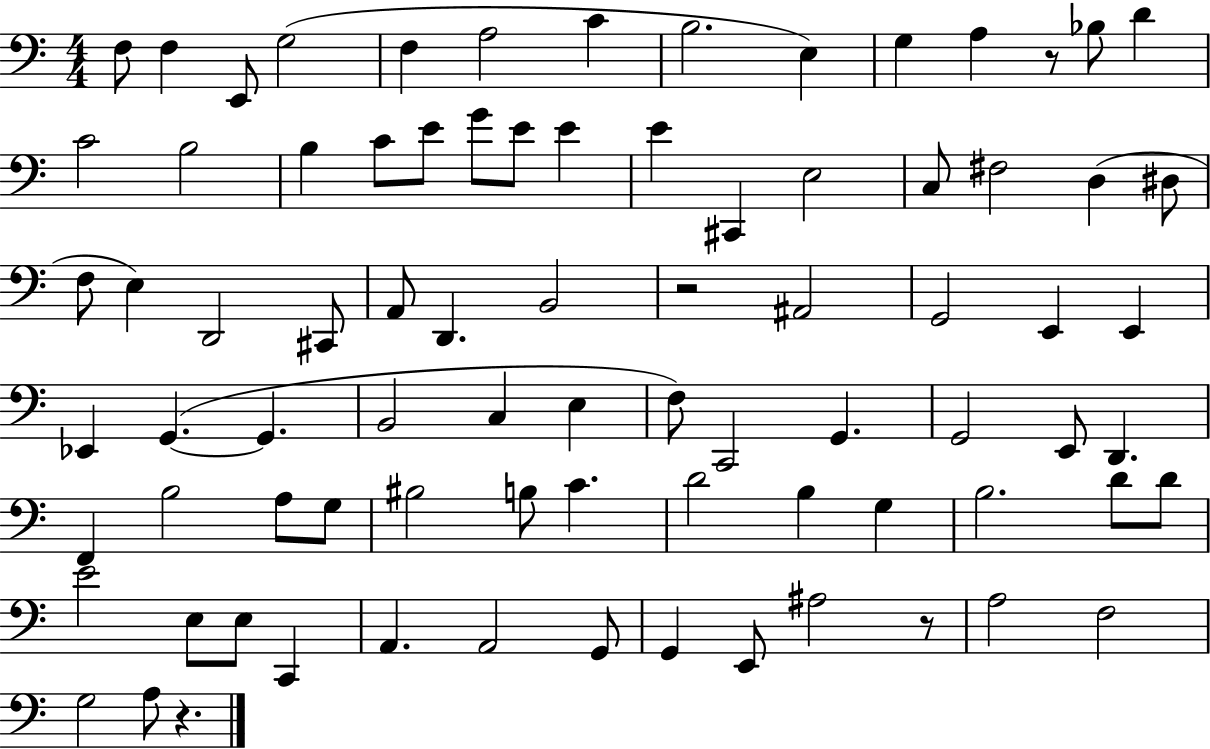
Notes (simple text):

F3/e F3/q E2/e G3/h F3/q A3/h C4/q B3/h. E3/q G3/q A3/q R/e Bb3/e D4/q C4/h B3/h B3/q C4/e E4/e G4/e E4/e E4/q E4/q C#2/q E3/h C3/e F#3/h D3/q D#3/e F3/e E3/q D2/h C#2/e A2/e D2/q. B2/h R/h A#2/h G2/h E2/q E2/q Eb2/q G2/q. G2/q. B2/h C3/q E3/q F3/e C2/h G2/q. G2/h E2/e D2/q. F2/q B3/h A3/e G3/e B#3/h B3/e C4/q. D4/h B3/q G3/q B3/h. D4/e D4/e E4/h E3/e E3/e C2/q A2/q. A2/h G2/e G2/q E2/e A#3/h R/e A3/h F3/h G3/h A3/e R/q.